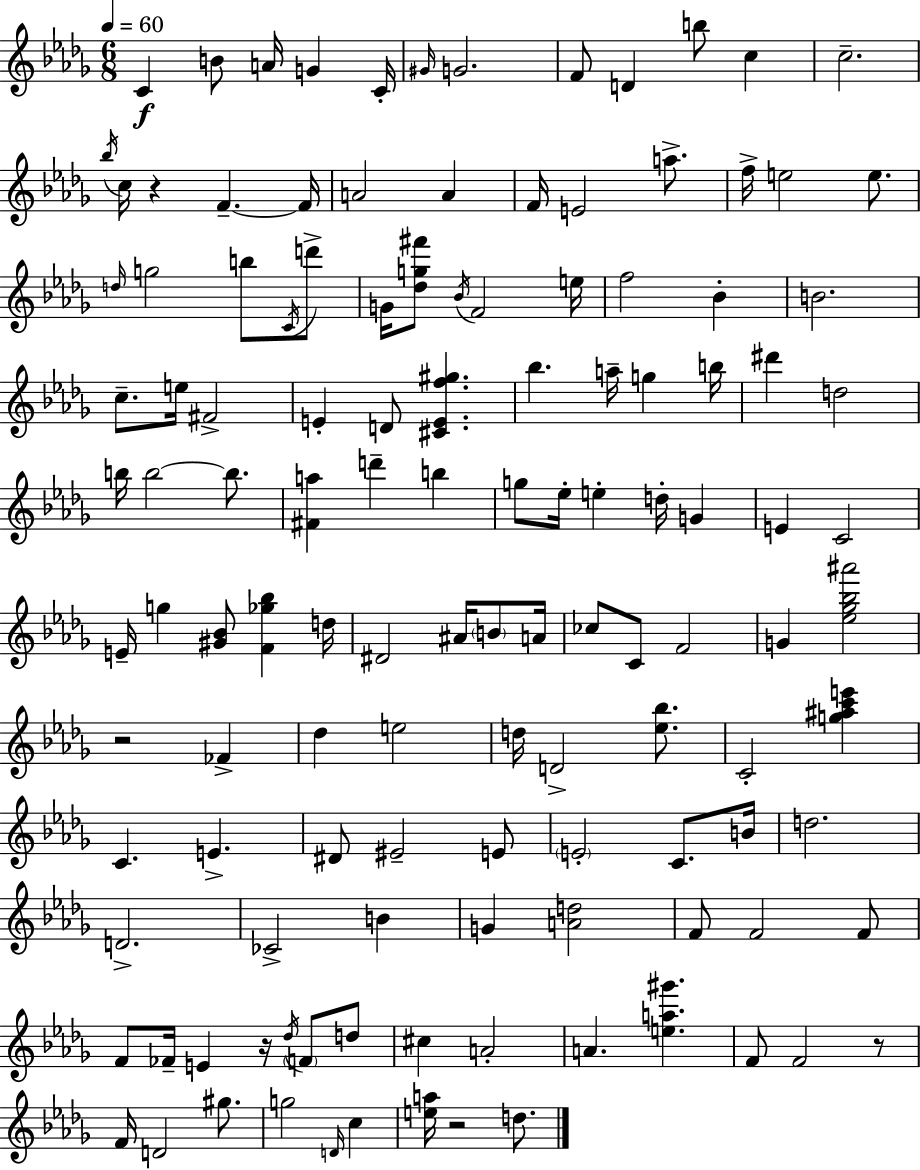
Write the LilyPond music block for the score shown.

{
  \clef treble
  \numericTimeSignature
  \time 6/8
  \key bes \minor
  \tempo 4 = 60
  c'4\f b'8 a'16 g'4 c'16-. | \grace { gis'16 } g'2. | f'8 d'4 b''8 c''4 | c''2.-- | \break \acciaccatura { bes''16 } c''16 r4 f'4.--~ f'16 | a'2 a'4 | f'16 e'2 a''8.-> | f''16-> e''2 e''8. | \break \grace { d''16 } g''2 b''8 \acciaccatura { c'16 } d'''8-> | g'16 <des'' g'' fis'''>8 \acciaccatura { bes'16 } f'2 e''16 | f''2 bes'4-. | b'2. | \break c''8.-- e''16 fis'2-> | e'4-. d'8 <cis' e' f'' gis''>4. | bes''4. a''16-- g''4 b''16 | dis'''4 d''2 | \break b''16 b''2~ b''8. | <fis' a''>4 d'''4-- b''4 | g''8 ees''16-. e''4-. d''16-. g'4 | e'4 c'2 | \break e'16-- g''4 <gis' bes'>8 <f' ges'' bes''>4 d''16 | dis'2 ais'16 \parenthesize b'8 a'16 | ces''8 c'8 f'2 | g'4 <ees'' ges'' bes'' ais'''>2 | \break r2 fes'4-> | des''4 e''2 | d''16 d'2-> <ees'' bes''>8. | c'2-. <g'' ais'' c''' e'''>4 | \break c'4. e'4.-> | dis'8 eis'2-- e'8 | \parenthesize e'2-. c'8. b'16 | d''2. | \break d'2.-> | ces'2-> b'4 | g'4 <a' d''>2 | f'8 f'2 f'8 | \break f'8 fes'16-- e'4 r16 \acciaccatura { des''16 } \parenthesize f'8 d''8 | cis''4 a'2-. | a'4. <e'' a'' gis'''>4. | f'8 f'2 r8 | \break f'16 d'2 gis''8. | g''2 \grace { d'16 } c''4 | <e'' a''>16 r2 d''8. | \bar "|."
}